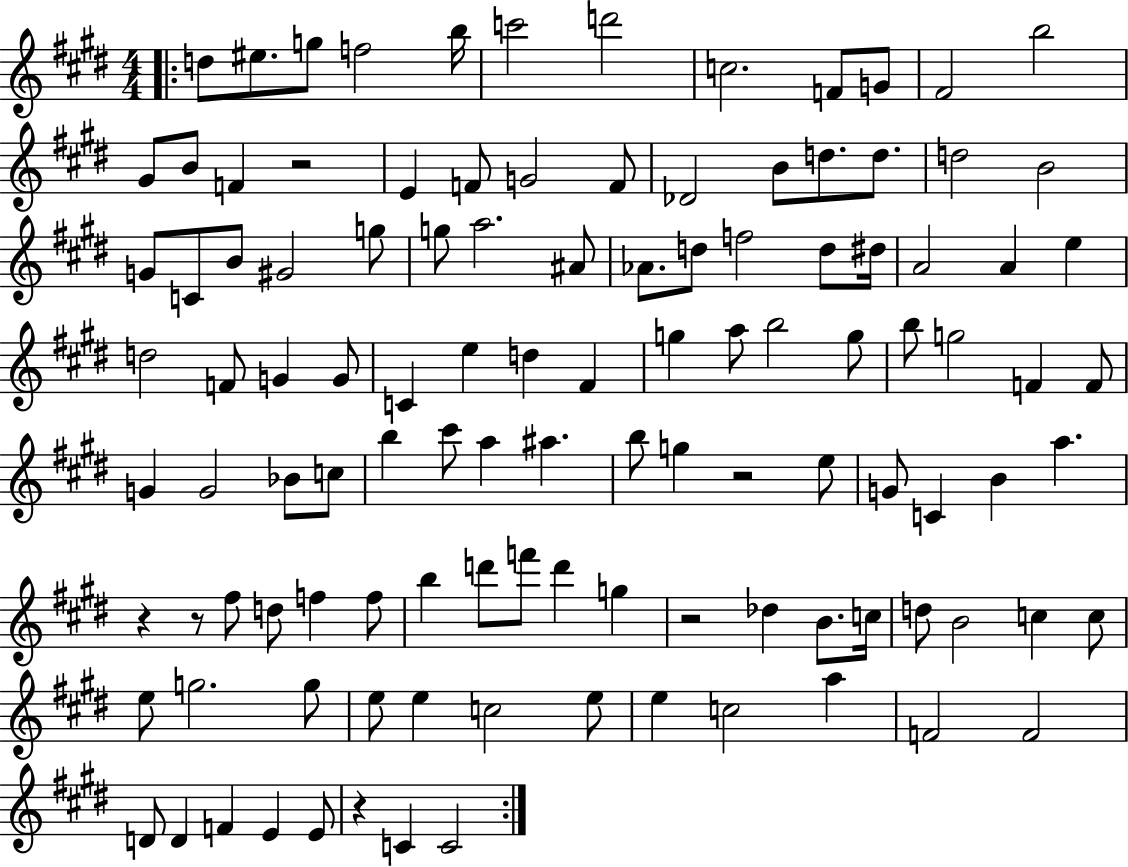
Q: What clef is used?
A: treble